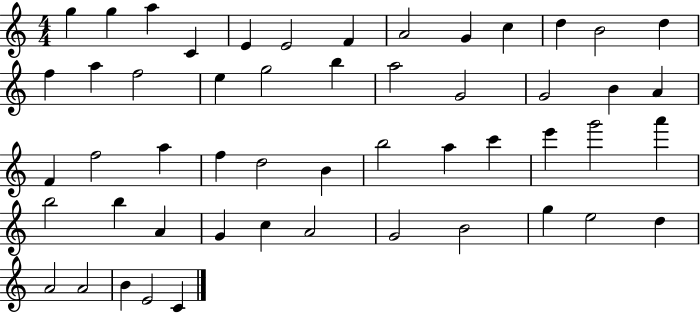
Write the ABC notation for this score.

X:1
T:
M:4/4
L:1/8
K:C
g2 g2 a2 C2 | E2 E4 F2 | A4 G2 c2 | d2 B4 d2 |
f2 a2 f4 | e2 g4 b2 | a4 G4 | G4 B2 A2 |
F2 f4 a2 | f2 d4 B2 | b4 a2 c'2 | e'2 g'4 a'2 |
b4 b2 A2 | G2 c2 A4 | G4 B4 | g2 e4 d2 |
A4 A4 | B2 E4 C2 |]